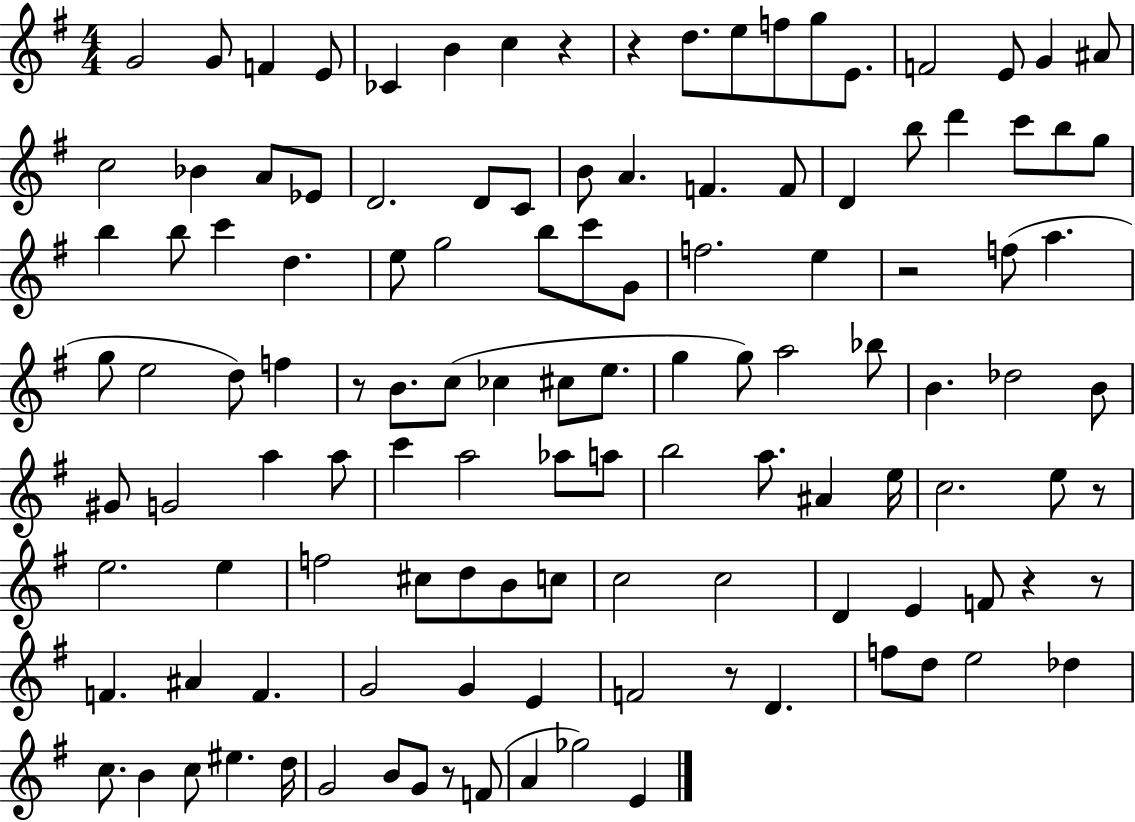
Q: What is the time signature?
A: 4/4